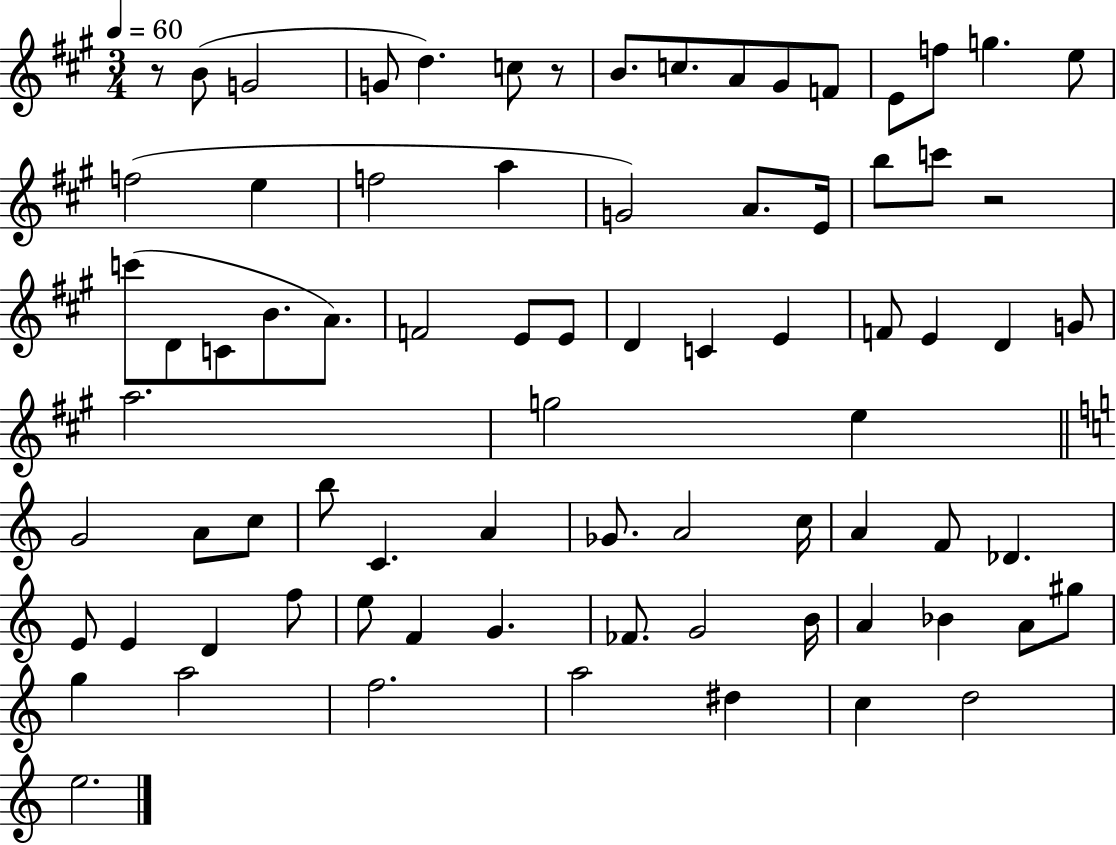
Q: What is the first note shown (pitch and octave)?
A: B4